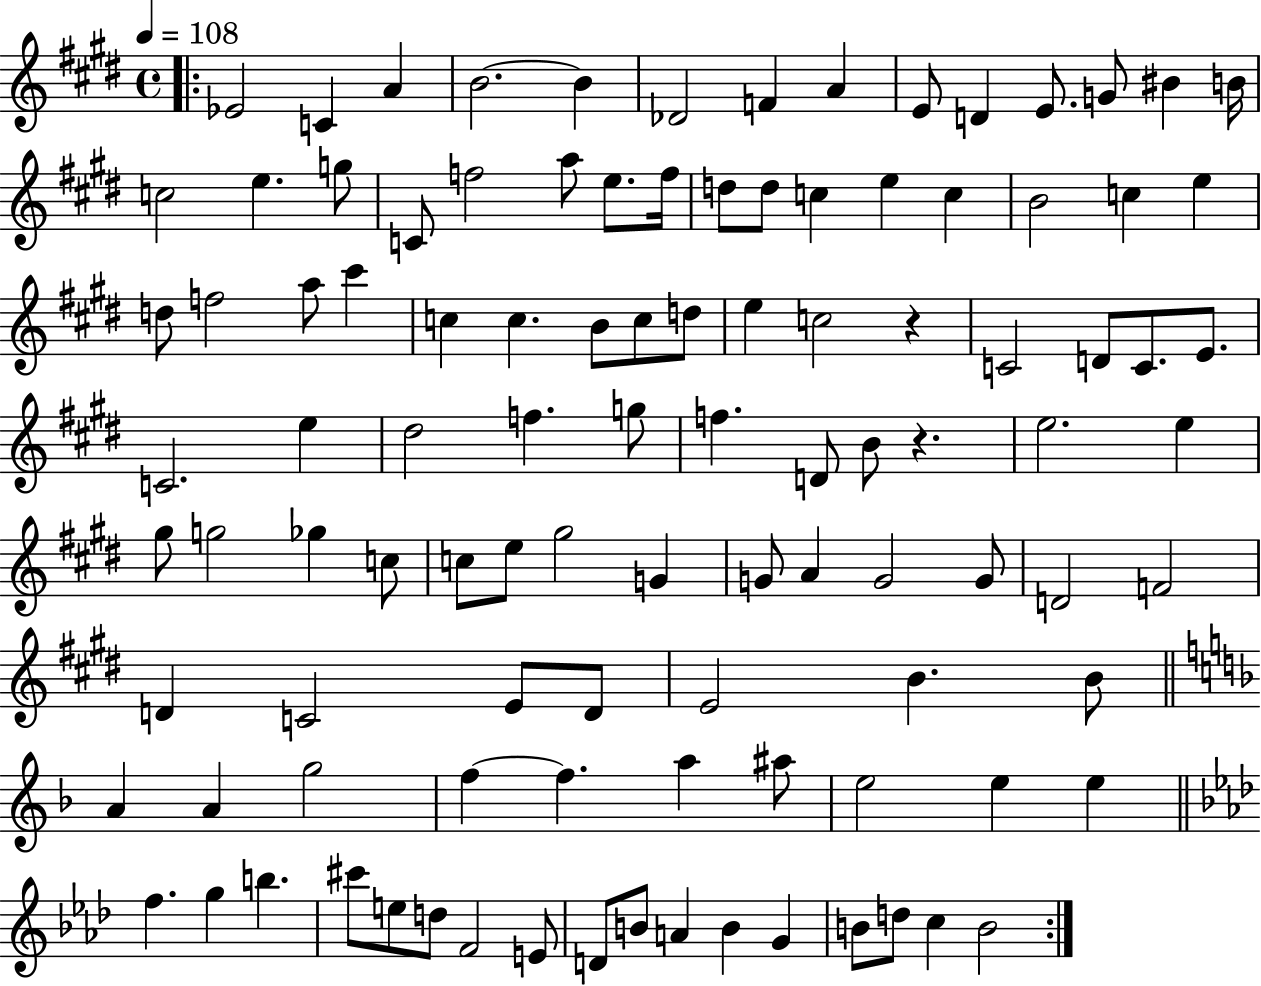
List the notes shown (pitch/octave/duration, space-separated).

Eb4/h C4/q A4/q B4/h. B4/q Db4/h F4/q A4/q E4/e D4/q E4/e. G4/e B#4/q B4/s C5/h E5/q. G5/e C4/e F5/h A5/e E5/e. F5/s D5/e D5/e C5/q E5/q C5/q B4/h C5/q E5/q D5/e F5/h A5/e C#6/q C5/q C5/q. B4/e C5/e D5/e E5/q C5/h R/q C4/h D4/e C4/e. E4/e. C4/h. E5/q D#5/h F5/q. G5/e F5/q. D4/e B4/e R/q. E5/h. E5/q G#5/e G5/h Gb5/q C5/e C5/e E5/e G#5/h G4/q G4/e A4/q G4/h G4/e D4/h F4/h D4/q C4/h E4/e D4/e E4/h B4/q. B4/e A4/q A4/q G5/h F5/q F5/q. A5/q A#5/e E5/h E5/q E5/q F5/q. G5/q B5/q. C#6/e E5/e D5/e F4/h E4/e D4/e B4/e A4/q B4/q G4/q B4/e D5/e C5/q B4/h